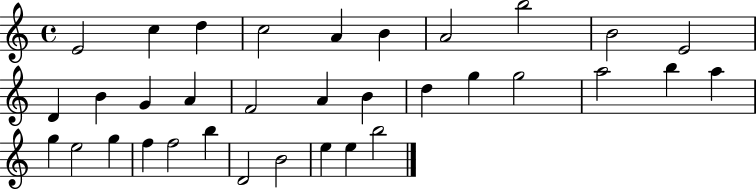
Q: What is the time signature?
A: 4/4